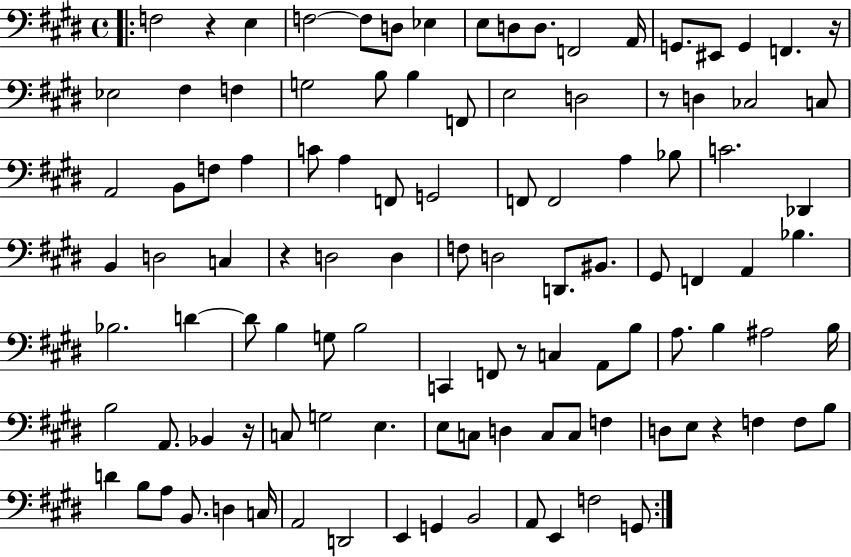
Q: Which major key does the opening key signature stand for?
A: E major